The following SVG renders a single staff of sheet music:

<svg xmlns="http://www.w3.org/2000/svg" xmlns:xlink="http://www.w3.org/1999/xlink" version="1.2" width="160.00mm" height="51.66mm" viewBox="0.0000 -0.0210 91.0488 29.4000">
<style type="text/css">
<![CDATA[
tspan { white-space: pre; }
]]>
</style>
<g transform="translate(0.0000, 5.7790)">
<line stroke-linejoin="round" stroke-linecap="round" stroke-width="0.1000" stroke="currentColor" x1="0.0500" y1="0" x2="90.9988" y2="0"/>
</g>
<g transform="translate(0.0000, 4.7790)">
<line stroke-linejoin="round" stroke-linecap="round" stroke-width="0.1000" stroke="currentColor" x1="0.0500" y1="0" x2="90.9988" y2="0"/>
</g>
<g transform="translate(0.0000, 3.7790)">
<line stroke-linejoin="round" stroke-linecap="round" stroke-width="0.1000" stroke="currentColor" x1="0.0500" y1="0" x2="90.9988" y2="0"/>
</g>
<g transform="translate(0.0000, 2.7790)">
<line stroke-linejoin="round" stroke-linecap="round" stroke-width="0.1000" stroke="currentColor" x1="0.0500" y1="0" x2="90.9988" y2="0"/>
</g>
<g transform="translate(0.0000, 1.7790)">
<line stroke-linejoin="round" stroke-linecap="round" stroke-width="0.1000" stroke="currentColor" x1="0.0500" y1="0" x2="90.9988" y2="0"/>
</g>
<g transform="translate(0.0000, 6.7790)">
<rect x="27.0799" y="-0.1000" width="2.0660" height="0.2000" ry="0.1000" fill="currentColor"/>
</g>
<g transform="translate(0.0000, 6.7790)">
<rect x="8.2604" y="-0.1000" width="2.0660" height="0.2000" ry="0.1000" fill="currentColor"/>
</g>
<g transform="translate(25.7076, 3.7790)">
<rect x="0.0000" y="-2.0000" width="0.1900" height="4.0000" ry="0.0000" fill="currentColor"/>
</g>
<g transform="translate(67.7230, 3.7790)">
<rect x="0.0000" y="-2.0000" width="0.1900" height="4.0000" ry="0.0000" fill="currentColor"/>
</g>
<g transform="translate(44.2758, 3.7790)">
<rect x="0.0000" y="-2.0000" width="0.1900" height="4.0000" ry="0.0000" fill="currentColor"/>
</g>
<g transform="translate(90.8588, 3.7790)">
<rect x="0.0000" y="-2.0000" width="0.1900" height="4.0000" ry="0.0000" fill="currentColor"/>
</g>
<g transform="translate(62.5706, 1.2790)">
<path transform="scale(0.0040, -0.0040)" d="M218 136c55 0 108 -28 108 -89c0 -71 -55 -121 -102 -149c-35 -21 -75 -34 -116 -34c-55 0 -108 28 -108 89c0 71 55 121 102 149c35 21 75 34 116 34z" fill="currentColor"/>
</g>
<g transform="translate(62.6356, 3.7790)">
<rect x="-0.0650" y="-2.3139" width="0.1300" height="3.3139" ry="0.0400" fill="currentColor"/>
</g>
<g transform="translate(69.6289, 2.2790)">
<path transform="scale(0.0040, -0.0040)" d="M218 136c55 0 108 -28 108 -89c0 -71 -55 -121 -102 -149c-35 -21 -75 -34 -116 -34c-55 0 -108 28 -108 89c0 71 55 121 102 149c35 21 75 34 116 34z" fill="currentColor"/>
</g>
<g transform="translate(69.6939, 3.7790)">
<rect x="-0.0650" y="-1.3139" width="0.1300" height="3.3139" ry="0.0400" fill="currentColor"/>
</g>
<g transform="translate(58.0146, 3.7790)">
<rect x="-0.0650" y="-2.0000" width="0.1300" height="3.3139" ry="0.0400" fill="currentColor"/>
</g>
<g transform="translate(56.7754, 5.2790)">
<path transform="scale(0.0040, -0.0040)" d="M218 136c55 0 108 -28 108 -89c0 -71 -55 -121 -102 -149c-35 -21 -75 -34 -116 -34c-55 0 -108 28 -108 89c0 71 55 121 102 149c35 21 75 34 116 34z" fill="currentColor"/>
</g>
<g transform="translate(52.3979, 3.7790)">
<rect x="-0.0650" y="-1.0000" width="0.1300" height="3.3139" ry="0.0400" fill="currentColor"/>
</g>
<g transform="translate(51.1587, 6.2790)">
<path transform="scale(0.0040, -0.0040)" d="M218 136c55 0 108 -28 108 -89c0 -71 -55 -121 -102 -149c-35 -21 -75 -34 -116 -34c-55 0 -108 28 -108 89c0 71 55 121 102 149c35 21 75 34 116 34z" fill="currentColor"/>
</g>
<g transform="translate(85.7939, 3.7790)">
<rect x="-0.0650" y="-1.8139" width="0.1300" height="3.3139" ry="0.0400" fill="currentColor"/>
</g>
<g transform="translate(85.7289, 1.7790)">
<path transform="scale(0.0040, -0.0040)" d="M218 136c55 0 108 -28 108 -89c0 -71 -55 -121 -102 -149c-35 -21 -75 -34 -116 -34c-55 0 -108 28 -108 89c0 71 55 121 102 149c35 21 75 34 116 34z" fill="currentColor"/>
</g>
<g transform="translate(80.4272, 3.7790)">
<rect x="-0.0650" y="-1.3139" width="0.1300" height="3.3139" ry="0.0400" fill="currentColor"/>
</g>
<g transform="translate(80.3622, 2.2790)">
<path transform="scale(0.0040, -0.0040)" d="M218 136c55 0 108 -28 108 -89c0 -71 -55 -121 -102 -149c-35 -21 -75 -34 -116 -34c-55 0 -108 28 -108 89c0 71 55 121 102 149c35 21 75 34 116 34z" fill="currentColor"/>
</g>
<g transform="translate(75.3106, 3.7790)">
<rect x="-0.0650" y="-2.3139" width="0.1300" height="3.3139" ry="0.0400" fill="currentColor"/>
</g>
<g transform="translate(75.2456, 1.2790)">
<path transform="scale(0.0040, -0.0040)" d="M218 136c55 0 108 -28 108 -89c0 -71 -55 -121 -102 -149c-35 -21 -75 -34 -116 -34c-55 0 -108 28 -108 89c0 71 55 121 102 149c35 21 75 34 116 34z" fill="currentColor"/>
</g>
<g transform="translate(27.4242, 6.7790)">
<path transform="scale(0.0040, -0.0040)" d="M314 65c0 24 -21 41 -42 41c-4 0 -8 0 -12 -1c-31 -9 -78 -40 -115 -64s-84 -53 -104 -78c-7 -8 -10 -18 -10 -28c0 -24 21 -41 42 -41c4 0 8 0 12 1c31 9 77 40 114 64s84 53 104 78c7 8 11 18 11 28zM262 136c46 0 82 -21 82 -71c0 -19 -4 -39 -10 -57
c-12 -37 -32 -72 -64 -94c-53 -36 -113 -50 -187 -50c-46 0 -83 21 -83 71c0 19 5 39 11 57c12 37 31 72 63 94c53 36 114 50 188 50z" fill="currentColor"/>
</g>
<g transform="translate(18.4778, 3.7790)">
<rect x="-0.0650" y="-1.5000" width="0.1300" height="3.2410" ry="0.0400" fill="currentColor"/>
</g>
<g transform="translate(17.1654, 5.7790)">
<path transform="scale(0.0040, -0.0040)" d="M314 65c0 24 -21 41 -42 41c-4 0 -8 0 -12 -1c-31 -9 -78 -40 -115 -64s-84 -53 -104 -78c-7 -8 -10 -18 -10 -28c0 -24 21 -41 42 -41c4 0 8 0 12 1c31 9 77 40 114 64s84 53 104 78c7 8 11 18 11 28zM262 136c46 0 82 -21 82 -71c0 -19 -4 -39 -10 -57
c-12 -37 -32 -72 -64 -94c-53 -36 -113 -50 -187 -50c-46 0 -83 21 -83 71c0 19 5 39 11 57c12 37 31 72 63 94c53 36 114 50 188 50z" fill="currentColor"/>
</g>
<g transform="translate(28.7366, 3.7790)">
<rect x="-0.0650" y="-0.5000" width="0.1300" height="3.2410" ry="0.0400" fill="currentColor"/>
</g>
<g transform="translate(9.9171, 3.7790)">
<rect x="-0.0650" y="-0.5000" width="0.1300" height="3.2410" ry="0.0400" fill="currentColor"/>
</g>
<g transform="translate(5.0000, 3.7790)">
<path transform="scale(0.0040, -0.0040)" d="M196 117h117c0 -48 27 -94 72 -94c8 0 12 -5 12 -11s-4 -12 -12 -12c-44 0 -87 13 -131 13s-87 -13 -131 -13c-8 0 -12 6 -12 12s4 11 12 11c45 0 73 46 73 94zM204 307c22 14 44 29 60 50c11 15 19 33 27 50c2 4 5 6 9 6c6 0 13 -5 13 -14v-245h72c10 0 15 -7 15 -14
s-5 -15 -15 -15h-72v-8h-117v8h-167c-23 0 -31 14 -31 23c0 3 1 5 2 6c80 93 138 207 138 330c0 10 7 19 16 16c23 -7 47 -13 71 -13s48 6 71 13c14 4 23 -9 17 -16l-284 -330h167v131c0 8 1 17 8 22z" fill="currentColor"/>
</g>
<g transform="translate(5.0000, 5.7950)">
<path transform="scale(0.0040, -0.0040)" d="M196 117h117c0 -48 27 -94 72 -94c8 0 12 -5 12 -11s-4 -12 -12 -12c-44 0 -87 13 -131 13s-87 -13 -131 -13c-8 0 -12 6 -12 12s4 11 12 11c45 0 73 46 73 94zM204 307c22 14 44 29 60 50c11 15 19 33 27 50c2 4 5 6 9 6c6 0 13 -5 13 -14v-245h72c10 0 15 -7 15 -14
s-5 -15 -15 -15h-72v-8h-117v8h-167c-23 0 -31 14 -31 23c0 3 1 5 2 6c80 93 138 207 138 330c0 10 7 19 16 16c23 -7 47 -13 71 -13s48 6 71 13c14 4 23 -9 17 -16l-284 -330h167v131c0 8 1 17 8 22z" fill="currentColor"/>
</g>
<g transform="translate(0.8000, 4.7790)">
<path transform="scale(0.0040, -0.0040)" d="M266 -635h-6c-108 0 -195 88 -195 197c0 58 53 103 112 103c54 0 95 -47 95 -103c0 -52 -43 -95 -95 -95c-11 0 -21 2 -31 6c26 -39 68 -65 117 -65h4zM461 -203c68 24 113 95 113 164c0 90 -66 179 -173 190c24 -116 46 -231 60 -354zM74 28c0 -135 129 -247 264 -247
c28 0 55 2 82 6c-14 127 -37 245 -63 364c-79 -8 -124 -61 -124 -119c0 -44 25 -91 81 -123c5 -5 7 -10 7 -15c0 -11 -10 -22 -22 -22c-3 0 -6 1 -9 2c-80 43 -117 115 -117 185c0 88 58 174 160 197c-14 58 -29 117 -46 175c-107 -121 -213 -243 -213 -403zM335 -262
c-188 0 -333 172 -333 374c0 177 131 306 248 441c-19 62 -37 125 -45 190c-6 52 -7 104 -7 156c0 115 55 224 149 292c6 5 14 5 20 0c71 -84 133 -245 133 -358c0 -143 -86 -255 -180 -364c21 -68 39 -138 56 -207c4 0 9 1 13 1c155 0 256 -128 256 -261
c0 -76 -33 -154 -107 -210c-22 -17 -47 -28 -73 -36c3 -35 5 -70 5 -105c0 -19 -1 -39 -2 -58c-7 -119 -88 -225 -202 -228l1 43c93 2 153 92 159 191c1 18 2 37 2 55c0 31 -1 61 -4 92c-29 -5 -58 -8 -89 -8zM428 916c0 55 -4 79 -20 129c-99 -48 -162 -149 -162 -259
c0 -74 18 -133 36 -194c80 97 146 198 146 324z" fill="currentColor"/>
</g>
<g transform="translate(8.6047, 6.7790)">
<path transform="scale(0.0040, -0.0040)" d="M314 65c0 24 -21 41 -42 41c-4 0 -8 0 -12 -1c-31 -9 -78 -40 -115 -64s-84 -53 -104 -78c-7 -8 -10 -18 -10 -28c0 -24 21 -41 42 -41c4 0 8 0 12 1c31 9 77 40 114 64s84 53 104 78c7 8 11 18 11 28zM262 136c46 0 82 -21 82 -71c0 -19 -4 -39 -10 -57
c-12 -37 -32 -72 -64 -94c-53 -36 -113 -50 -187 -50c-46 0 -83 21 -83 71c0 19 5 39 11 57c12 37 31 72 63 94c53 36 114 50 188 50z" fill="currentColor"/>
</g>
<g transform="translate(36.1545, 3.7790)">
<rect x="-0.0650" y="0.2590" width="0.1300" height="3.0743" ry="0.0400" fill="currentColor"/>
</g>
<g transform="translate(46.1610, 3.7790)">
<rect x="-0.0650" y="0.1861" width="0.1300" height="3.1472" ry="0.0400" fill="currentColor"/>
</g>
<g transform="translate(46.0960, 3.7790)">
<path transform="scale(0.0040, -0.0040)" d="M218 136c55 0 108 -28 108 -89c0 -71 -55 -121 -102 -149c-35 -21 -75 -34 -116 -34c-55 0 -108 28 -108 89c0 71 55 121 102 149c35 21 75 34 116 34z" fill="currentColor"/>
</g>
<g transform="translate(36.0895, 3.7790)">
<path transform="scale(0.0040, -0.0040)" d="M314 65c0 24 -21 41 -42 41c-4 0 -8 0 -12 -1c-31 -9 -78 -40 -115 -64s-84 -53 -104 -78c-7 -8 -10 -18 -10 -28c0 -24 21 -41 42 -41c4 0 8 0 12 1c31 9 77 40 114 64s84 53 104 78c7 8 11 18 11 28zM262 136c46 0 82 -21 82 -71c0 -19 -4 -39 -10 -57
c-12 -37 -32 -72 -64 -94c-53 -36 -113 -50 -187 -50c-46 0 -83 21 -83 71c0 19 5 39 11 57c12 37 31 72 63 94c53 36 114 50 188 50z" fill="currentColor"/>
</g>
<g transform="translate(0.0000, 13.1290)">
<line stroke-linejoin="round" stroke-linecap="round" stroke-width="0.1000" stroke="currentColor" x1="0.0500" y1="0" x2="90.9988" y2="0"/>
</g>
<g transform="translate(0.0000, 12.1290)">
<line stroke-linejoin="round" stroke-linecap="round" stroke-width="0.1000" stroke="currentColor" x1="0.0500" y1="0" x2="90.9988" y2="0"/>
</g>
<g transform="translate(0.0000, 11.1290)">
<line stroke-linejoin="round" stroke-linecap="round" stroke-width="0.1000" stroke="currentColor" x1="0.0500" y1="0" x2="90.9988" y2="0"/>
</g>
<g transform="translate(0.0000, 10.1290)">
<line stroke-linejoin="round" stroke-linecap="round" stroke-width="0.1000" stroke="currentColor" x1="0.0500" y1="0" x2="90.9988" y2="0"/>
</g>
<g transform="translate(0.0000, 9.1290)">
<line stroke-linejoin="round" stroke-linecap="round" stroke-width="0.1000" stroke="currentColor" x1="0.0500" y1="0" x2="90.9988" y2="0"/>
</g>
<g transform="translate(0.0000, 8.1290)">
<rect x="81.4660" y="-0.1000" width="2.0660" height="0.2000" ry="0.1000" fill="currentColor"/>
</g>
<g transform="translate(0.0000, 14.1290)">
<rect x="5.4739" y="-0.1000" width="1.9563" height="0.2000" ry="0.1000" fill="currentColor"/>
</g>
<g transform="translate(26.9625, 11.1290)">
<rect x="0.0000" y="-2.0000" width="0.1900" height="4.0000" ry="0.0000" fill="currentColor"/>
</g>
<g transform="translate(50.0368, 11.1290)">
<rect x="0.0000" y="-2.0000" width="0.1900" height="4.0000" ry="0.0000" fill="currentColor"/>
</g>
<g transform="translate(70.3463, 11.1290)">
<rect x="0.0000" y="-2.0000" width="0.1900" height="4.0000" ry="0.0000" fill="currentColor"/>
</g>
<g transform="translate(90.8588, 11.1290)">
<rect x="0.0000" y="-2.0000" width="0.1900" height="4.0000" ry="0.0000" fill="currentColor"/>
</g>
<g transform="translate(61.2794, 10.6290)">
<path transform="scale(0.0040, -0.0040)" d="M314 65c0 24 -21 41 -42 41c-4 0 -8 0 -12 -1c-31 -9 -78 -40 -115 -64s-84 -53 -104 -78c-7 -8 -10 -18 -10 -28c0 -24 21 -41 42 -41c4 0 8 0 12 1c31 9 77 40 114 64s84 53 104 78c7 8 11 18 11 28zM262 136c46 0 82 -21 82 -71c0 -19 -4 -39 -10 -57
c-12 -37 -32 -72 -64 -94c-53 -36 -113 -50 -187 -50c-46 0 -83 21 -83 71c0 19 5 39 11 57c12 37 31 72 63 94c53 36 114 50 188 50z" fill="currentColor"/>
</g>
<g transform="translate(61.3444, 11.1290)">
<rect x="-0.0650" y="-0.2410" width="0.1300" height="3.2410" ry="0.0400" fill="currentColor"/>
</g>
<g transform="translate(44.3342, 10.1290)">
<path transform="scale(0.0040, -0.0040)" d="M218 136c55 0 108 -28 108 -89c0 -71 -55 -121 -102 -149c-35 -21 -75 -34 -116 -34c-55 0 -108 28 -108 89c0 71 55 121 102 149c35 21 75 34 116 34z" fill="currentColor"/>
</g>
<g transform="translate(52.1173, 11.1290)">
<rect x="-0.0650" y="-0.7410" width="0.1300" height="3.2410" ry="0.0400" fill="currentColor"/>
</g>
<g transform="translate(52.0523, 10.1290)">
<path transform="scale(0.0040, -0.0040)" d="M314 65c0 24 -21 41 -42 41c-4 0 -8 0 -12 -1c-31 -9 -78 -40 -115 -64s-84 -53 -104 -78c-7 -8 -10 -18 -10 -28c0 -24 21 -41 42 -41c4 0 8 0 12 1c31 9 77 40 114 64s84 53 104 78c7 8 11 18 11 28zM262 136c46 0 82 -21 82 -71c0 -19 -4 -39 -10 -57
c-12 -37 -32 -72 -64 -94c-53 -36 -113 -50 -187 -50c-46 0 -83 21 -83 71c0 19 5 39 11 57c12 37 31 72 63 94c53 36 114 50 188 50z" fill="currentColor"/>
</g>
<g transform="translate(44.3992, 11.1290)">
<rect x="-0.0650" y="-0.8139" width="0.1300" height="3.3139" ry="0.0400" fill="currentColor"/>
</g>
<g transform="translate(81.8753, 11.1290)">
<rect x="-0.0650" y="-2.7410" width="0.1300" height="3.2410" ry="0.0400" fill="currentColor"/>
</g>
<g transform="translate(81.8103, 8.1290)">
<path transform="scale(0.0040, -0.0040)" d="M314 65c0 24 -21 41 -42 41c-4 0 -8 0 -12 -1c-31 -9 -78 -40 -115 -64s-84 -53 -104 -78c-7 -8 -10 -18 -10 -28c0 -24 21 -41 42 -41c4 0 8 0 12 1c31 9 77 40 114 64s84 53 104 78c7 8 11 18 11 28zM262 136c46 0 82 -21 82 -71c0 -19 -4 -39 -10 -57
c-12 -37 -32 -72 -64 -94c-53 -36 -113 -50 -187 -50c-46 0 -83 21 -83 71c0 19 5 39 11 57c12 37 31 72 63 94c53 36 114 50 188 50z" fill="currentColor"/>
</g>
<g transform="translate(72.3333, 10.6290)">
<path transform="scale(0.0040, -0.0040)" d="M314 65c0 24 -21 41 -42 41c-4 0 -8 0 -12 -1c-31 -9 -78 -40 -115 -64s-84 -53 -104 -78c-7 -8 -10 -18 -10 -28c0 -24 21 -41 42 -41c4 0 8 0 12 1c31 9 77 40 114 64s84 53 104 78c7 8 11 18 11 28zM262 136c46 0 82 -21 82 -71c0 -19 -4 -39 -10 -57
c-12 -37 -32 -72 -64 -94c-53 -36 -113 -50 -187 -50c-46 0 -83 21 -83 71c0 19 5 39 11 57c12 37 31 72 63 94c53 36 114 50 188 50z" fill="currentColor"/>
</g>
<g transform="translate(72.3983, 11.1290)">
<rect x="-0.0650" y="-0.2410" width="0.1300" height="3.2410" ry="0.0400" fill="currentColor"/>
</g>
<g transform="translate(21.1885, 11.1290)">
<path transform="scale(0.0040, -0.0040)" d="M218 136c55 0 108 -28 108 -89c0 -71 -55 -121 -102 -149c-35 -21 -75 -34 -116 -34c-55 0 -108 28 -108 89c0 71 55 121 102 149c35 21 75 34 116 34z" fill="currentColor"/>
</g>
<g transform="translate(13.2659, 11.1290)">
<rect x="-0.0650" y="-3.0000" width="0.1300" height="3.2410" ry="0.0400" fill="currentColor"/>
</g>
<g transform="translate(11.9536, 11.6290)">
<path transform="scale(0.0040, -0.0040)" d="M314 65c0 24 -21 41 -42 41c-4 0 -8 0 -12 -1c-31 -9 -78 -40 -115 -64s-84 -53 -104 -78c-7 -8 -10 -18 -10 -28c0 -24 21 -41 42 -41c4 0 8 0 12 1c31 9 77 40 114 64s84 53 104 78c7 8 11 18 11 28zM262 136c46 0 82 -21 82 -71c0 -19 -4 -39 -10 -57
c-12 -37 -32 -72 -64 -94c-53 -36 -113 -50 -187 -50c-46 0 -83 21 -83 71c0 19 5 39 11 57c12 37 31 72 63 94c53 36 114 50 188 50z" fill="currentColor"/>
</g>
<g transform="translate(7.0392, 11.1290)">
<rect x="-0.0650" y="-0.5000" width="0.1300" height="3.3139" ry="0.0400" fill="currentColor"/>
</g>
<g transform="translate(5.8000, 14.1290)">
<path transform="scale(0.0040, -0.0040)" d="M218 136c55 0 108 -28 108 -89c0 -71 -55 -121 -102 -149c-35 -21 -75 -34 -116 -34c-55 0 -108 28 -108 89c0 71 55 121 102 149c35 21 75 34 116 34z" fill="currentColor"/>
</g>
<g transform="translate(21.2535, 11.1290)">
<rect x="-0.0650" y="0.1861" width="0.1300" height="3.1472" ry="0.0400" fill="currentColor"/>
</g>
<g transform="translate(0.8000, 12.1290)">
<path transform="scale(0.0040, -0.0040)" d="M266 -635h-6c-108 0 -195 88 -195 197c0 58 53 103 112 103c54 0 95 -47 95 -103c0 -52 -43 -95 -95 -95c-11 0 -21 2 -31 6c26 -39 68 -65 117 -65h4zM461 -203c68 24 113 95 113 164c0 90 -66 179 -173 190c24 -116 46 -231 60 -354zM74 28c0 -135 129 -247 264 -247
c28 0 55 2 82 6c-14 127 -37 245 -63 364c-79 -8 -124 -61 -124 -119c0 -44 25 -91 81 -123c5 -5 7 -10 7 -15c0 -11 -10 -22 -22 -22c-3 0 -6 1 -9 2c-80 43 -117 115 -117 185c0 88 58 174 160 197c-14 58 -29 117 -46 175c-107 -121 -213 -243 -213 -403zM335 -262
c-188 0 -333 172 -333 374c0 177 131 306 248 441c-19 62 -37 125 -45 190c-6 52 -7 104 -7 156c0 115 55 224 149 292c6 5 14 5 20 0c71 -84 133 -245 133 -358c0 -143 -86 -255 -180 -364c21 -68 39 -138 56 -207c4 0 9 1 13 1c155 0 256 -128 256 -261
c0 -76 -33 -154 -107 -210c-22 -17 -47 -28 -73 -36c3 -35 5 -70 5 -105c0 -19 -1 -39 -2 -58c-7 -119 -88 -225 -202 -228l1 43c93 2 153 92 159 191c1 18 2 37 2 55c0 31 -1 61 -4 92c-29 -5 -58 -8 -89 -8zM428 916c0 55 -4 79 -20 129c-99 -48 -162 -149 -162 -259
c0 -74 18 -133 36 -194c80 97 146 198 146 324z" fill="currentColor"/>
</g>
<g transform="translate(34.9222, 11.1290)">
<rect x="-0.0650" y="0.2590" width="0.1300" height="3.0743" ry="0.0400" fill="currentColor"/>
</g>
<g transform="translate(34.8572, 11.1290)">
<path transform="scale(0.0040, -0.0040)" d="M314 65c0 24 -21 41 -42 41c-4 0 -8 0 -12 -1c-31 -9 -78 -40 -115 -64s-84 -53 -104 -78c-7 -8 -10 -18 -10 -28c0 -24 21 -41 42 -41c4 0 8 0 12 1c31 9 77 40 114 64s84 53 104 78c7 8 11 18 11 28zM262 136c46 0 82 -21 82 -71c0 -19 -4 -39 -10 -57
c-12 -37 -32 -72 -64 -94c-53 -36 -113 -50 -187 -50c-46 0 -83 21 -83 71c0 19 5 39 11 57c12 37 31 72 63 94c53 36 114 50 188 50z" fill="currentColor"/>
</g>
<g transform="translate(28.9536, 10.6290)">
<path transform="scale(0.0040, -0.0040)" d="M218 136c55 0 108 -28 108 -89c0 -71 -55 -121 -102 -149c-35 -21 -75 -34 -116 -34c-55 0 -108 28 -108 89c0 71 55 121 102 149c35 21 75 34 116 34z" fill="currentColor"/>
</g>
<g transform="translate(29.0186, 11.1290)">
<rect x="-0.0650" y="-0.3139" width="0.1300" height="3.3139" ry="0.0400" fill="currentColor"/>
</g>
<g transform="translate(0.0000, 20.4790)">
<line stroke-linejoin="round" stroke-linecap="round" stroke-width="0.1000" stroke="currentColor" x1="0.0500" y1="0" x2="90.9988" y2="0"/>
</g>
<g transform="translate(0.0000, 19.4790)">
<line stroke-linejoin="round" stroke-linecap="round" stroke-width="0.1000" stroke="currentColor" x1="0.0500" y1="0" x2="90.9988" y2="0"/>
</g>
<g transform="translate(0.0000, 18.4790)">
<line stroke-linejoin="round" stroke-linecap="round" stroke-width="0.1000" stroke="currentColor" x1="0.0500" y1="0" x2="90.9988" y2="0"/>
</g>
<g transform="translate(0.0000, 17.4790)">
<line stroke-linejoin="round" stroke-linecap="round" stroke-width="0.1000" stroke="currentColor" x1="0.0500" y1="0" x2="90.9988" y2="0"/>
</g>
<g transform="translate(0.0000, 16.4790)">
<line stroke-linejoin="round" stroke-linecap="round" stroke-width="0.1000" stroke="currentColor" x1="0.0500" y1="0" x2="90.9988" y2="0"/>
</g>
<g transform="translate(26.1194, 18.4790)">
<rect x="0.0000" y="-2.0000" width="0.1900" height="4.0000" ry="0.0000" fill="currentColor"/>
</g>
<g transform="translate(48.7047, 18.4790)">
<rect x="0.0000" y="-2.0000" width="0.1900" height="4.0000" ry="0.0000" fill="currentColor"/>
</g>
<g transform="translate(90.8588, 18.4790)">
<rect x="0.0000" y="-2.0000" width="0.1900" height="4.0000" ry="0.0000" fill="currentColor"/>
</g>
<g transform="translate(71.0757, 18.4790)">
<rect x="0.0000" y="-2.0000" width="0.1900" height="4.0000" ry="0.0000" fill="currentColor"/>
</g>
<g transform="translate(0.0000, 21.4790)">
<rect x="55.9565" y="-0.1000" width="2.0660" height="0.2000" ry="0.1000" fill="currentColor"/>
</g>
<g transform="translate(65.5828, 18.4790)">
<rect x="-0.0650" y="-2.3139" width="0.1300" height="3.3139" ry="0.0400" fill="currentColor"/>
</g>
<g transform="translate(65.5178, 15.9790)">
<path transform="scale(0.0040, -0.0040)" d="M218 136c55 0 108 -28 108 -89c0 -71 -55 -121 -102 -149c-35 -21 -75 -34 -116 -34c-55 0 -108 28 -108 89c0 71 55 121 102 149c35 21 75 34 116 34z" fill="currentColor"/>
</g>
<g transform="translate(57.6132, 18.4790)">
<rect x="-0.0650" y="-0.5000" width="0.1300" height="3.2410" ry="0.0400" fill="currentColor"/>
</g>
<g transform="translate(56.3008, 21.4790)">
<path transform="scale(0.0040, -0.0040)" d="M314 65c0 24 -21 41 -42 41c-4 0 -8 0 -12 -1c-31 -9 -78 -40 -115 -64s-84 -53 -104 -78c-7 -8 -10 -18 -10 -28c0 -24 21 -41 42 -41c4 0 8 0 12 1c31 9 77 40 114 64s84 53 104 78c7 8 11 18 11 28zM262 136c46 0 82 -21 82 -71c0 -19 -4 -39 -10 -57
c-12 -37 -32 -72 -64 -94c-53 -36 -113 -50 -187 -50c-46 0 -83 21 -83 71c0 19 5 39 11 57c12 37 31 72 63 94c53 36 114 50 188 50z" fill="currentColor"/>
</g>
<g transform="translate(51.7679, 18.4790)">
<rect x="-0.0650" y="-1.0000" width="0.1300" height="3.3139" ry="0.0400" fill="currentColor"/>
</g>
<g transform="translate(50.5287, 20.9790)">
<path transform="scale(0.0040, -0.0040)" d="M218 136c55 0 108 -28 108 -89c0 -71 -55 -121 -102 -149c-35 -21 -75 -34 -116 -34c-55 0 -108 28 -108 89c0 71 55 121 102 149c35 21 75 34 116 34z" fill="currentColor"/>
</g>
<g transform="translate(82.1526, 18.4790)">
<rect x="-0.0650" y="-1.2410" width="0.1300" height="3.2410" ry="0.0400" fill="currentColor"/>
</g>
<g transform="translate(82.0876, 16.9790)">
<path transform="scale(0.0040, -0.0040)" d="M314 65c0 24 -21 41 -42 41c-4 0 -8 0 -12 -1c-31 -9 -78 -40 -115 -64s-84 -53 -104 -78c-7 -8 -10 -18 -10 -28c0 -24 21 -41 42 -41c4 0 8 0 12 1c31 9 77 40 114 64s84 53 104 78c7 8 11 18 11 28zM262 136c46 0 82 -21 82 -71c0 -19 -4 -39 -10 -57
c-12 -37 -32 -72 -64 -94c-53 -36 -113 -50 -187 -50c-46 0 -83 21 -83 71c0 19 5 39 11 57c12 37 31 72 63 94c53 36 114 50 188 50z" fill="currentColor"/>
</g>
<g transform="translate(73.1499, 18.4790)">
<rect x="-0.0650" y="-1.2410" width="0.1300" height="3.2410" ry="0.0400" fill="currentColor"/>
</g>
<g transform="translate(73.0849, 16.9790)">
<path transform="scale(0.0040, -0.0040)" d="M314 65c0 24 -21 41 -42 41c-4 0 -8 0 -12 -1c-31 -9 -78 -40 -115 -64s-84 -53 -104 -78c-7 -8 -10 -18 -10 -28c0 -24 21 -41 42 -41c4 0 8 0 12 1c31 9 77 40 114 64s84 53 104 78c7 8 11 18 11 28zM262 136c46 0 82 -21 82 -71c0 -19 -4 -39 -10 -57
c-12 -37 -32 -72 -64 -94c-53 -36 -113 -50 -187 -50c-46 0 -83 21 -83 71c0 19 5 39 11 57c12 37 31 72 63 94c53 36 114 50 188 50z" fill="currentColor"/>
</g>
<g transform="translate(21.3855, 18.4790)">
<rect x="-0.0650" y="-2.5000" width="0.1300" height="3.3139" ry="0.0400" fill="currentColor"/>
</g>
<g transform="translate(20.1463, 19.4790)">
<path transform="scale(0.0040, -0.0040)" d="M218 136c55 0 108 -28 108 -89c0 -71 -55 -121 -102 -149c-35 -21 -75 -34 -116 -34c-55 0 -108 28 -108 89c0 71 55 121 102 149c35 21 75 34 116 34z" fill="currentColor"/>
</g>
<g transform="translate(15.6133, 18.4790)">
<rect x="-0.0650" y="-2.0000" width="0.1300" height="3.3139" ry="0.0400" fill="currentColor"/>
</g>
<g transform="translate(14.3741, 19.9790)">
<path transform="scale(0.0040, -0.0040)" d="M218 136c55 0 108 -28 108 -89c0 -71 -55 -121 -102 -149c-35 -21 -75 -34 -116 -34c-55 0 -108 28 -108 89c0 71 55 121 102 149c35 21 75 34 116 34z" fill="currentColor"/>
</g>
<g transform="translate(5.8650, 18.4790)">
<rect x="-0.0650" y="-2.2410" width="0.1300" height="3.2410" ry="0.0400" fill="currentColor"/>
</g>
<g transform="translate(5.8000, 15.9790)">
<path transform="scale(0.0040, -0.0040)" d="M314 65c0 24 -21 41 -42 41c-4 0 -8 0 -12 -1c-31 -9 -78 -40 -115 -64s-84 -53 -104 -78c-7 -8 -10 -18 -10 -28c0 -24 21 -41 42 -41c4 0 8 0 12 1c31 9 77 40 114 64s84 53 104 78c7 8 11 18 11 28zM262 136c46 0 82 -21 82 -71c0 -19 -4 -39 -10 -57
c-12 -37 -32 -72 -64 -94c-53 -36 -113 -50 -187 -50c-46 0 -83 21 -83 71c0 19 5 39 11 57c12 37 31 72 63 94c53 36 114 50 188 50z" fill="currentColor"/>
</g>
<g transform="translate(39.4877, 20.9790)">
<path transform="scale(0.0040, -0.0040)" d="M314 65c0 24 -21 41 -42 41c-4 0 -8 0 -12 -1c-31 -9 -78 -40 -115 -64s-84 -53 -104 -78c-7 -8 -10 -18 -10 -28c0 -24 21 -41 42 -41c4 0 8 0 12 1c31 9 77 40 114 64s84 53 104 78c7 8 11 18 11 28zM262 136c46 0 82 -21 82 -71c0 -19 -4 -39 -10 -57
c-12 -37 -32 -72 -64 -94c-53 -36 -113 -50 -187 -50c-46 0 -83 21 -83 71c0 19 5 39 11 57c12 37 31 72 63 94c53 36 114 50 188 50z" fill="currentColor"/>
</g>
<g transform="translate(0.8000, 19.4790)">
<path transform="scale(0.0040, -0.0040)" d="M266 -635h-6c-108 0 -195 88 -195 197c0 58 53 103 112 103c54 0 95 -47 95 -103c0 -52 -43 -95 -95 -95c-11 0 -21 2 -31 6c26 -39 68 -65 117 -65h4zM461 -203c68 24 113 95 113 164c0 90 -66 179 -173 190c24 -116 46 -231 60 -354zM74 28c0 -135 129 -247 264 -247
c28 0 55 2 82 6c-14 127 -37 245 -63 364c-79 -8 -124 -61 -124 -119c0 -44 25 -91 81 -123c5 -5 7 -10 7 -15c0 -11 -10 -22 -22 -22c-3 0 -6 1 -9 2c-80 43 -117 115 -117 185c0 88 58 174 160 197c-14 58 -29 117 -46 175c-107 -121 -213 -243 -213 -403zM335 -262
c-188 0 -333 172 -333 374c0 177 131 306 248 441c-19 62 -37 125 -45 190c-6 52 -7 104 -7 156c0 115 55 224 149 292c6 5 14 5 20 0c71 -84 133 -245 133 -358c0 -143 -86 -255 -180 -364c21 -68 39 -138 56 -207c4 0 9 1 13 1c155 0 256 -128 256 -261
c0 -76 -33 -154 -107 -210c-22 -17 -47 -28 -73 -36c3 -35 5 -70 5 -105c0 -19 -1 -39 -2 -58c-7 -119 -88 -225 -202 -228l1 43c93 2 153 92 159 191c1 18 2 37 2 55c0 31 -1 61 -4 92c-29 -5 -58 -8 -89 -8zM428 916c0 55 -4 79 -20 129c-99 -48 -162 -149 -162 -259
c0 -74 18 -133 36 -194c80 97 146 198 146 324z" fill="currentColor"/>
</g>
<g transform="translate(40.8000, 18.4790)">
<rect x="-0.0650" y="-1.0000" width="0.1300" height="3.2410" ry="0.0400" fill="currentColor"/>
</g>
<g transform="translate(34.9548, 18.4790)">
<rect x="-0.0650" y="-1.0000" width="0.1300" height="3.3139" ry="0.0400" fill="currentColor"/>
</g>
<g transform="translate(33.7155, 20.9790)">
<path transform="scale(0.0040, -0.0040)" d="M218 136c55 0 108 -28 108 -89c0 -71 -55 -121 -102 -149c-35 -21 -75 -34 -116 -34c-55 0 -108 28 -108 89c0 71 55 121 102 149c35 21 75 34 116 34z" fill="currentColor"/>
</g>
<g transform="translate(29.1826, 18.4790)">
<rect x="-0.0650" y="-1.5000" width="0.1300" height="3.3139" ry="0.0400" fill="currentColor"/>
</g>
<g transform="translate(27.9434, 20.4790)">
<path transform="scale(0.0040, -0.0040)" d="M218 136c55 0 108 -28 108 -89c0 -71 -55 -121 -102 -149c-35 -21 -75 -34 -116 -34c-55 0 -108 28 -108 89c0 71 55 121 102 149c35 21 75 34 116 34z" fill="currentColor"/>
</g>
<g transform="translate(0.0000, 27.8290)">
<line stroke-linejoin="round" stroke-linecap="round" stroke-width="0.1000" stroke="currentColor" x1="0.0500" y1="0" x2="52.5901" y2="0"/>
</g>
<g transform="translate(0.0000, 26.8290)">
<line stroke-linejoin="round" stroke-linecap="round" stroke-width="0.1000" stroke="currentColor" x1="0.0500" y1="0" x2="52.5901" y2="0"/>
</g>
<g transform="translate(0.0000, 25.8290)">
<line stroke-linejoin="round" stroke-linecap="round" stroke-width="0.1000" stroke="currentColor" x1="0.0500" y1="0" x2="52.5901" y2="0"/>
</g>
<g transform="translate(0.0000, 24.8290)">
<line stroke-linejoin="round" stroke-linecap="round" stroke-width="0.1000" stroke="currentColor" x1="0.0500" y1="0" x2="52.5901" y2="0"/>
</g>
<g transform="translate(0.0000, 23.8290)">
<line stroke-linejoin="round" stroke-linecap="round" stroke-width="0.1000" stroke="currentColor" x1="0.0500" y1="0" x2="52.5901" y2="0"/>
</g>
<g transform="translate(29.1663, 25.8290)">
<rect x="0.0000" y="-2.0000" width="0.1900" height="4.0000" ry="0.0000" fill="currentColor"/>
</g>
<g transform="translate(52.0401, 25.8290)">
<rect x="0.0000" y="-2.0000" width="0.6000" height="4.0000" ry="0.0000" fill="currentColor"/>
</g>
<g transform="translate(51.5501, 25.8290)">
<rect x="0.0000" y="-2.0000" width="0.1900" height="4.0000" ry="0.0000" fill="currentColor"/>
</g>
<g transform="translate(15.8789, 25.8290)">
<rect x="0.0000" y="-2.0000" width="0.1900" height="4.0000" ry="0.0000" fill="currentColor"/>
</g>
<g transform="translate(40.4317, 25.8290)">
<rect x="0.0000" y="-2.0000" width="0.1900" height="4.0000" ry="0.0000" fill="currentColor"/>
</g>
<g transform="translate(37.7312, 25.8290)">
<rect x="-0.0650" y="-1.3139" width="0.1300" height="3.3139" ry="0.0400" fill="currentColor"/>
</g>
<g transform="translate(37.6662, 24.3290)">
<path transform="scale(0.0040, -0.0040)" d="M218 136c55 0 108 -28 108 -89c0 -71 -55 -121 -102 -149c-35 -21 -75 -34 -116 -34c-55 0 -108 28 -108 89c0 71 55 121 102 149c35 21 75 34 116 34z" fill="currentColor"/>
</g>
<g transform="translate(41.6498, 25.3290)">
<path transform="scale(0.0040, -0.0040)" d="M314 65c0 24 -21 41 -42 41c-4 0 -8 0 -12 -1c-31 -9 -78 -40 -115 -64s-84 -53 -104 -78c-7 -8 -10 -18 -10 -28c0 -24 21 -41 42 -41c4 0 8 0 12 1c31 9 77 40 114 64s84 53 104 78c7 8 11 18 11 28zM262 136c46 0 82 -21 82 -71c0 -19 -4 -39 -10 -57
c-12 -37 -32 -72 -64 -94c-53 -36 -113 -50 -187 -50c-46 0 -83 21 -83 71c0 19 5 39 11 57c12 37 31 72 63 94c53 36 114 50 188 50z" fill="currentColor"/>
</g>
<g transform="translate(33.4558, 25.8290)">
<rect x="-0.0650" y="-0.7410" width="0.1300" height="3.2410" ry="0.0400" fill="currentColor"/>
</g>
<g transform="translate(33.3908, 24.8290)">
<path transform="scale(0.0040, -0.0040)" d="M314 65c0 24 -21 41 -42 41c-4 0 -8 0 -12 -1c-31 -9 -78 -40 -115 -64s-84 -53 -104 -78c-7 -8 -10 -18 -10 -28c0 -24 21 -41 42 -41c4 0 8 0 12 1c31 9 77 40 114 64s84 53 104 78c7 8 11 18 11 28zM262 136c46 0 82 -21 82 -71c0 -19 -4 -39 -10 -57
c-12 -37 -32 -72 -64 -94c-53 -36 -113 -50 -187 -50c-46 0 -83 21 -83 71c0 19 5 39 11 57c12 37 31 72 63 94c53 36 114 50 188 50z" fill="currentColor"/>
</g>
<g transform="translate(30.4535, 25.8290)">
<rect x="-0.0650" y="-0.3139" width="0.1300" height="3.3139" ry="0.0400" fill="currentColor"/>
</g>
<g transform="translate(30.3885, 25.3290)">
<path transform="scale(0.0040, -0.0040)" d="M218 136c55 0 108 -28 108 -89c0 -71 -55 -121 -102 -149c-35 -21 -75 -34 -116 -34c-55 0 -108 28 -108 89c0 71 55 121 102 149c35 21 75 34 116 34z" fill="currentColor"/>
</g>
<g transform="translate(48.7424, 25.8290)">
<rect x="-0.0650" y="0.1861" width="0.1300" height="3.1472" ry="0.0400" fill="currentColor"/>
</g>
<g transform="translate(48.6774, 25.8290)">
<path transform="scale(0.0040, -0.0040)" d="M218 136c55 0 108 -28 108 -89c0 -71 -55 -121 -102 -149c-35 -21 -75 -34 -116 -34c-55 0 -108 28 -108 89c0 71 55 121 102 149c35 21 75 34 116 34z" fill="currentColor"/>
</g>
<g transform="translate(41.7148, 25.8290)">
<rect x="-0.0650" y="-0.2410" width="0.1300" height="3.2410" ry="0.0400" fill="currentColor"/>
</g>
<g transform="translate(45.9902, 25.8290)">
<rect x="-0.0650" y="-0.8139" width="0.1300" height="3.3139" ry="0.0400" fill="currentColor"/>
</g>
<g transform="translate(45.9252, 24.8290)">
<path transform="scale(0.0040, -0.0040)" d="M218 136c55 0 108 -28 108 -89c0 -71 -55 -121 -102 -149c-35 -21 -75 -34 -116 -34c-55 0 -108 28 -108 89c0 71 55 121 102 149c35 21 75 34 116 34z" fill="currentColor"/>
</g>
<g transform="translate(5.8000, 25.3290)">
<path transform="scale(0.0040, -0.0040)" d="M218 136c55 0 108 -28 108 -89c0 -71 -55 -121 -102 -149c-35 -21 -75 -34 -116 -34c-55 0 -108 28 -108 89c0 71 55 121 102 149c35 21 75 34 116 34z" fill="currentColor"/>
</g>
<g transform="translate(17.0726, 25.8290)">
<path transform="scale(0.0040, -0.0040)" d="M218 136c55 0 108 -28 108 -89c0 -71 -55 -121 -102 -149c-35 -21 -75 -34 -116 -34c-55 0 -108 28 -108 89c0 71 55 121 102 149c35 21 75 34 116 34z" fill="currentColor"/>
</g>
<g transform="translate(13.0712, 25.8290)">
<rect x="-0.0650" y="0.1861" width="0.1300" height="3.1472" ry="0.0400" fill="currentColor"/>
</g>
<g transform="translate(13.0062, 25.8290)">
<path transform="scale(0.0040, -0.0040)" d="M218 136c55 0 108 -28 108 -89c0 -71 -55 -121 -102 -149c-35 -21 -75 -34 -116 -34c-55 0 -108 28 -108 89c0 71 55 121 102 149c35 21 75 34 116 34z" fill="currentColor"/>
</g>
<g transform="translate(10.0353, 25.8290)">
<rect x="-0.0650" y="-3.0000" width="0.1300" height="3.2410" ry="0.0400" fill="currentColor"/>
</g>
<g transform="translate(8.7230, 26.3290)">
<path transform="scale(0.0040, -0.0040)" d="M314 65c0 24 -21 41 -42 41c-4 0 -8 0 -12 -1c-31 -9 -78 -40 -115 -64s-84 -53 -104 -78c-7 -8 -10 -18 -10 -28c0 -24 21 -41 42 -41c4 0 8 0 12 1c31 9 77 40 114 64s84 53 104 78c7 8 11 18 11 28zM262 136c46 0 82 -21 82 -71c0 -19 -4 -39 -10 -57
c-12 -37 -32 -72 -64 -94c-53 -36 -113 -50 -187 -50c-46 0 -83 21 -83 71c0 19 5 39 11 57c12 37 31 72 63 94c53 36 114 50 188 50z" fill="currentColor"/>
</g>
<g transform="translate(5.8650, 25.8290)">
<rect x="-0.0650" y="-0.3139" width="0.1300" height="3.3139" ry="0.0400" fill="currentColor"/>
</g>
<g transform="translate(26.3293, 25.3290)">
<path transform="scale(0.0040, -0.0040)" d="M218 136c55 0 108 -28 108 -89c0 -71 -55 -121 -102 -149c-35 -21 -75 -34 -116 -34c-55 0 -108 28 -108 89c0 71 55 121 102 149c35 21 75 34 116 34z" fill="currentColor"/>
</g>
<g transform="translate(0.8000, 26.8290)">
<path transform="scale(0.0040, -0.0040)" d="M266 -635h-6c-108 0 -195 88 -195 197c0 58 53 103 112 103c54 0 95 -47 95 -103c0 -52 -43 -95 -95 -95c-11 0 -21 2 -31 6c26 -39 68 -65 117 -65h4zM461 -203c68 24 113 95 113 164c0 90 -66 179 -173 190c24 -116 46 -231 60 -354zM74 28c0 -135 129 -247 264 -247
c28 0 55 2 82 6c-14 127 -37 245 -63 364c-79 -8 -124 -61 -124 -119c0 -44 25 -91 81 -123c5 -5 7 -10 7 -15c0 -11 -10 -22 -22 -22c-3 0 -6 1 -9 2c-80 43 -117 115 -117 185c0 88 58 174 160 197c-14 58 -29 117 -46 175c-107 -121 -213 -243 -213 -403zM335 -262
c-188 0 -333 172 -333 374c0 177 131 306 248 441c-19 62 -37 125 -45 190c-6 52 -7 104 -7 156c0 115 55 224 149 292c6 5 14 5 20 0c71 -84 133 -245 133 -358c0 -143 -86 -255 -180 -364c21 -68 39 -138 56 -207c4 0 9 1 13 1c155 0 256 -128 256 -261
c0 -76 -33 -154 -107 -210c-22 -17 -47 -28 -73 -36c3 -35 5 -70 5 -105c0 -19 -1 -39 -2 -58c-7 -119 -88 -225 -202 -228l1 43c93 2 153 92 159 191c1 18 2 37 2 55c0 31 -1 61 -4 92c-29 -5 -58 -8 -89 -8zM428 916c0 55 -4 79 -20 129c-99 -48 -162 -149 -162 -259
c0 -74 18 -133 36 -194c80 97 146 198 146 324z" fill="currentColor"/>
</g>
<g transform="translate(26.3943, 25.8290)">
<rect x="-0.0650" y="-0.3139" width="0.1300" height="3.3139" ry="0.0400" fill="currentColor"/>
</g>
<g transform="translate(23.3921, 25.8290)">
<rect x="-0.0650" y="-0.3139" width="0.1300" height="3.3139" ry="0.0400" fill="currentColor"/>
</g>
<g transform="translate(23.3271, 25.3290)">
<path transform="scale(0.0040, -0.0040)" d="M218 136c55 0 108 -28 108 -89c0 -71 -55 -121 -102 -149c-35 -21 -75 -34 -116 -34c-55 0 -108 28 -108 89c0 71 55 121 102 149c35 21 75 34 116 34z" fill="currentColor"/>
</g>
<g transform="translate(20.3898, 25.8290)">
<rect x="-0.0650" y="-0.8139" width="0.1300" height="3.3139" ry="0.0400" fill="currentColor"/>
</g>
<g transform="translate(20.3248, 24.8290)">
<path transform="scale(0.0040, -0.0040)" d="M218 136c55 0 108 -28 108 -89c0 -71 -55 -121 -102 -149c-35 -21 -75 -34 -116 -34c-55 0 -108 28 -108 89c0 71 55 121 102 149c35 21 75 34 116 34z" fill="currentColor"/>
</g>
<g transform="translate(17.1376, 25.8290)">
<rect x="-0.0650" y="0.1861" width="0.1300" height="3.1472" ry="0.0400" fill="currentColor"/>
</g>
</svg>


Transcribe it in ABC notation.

X:1
T:
M:4/4
L:1/8
K:C
C4 E4 | C4 B4 | B2 D2 F2 g2 | e2 g2 e2 f2 |
C2 A4 B2 | c2 B4 d2 | d4 c4 | c4 a4 |
g4 F2 G2 | E2 D2 D4 | D2 C4 g2 | e4 e4 |
c2 A4 B2 | B2 d2 c2 c2 | c2 d4 e2 | c4 d2 B2 |]